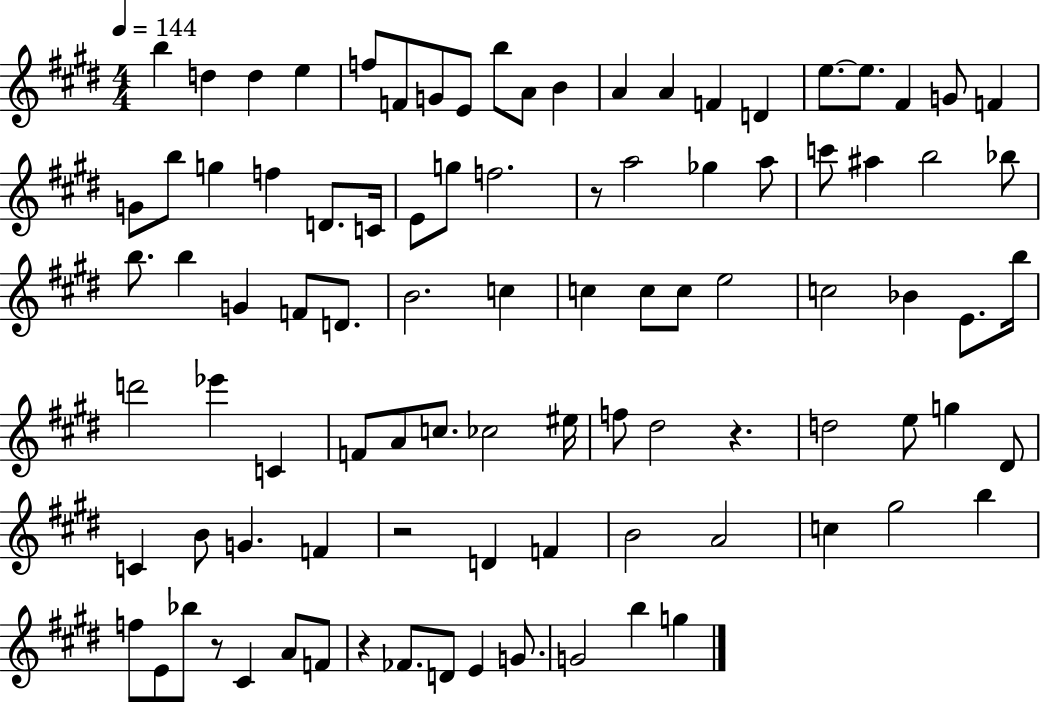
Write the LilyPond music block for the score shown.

{
  \clef treble
  \numericTimeSignature
  \time 4/4
  \key e \major
  \tempo 4 = 144
  b''4 d''4 d''4 e''4 | f''8 f'8 g'8 e'8 b''8 a'8 b'4 | a'4 a'4 f'4 d'4 | e''8.~ e''8. fis'4 g'8 f'4 | \break g'8 b''8 g''4 f''4 d'8. c'16 | e'8 g''8 f''2. | r8 a''2 ges''4 a''8 | c'''8 ais''4 b''2 bes''8 | \break b''8. b''4 g'4 f'8 d'8. | b'2. c''4 | c''4 c''8 c''8 e''2 | c''2 bes'4 e'8. b''16 | \break d'''2 ees'''4 c'4 | f'8 a'8 c''8. ces''2 eis''16 | f''8 dis''2 r4. | d''2 e''8 g''4 dis'8 | \break c'4 b'8 g'4. f'4 | r2 d'4 f'4 | b'2 a'2 | c''4 gis''2 b''4 | \break f''8 e'8 bes''8 r8 cis'4 a'8 f'8 | r4 fes'8. d'8 e'4 g'8. | g'2 b''4 g''4 | \bar "|."
}